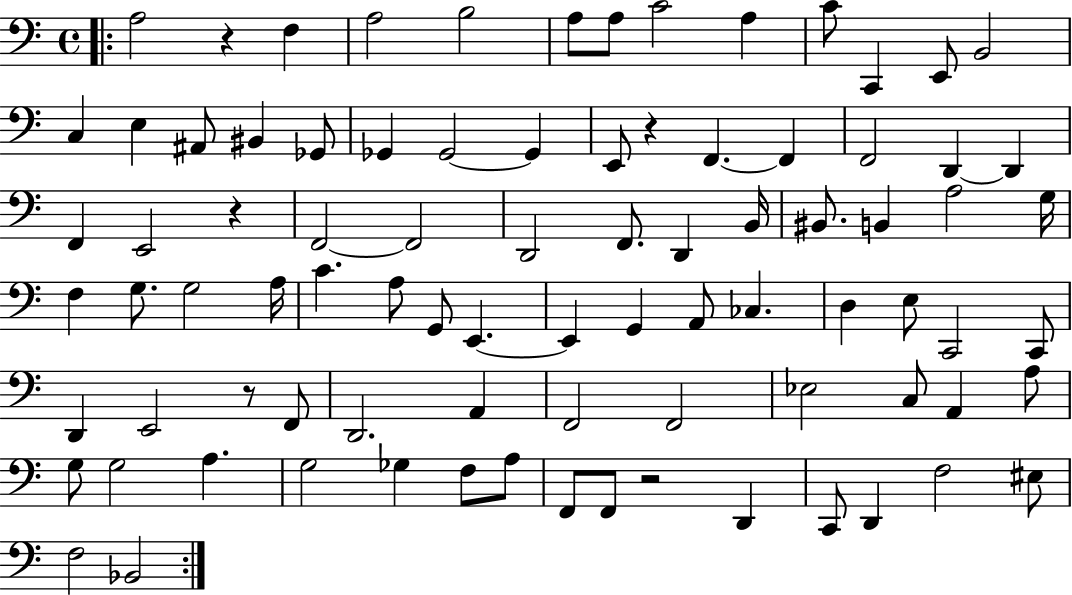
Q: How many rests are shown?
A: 5